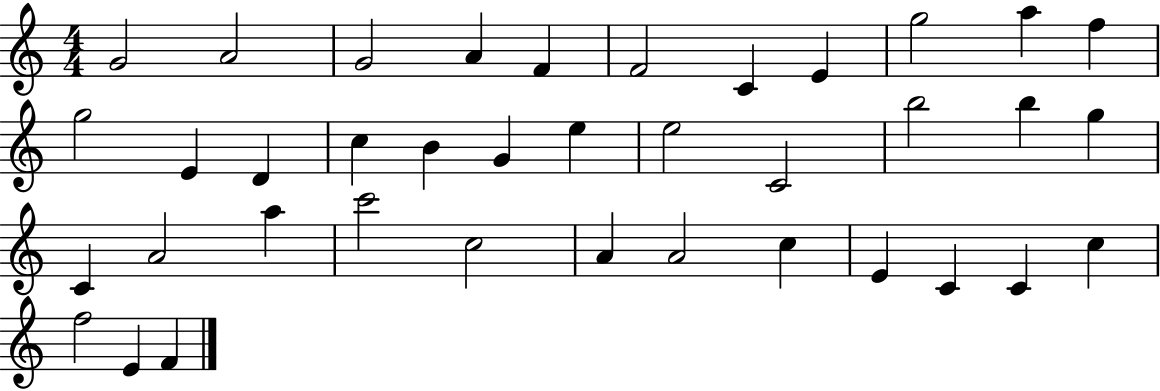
X:1
T:
M:4/4
L:1/8
K:C
G4 A4 | G4 A2 F2 | F4 C2 E2 | g4 a2 f2 |
g4 E2 D2 | c2 B2 G2 e2 | e4 C4 | b4 b2 g2 |
C2 A4 a2 | c'4 c4 | A2 A4 c2 | E2 C2 C2 c2 |
f4 E2 F2 |]